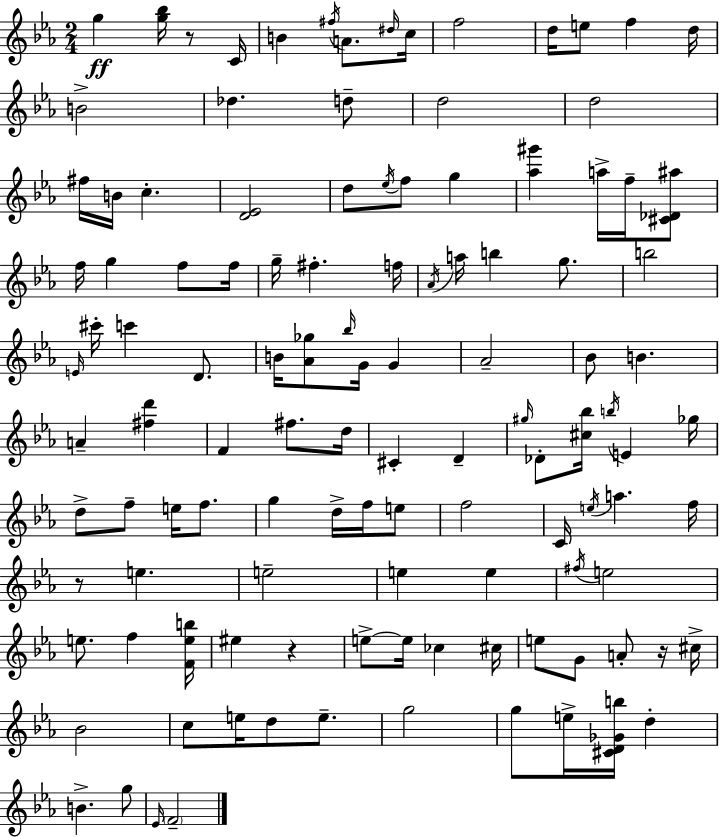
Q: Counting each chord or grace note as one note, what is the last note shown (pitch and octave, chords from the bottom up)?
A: F4